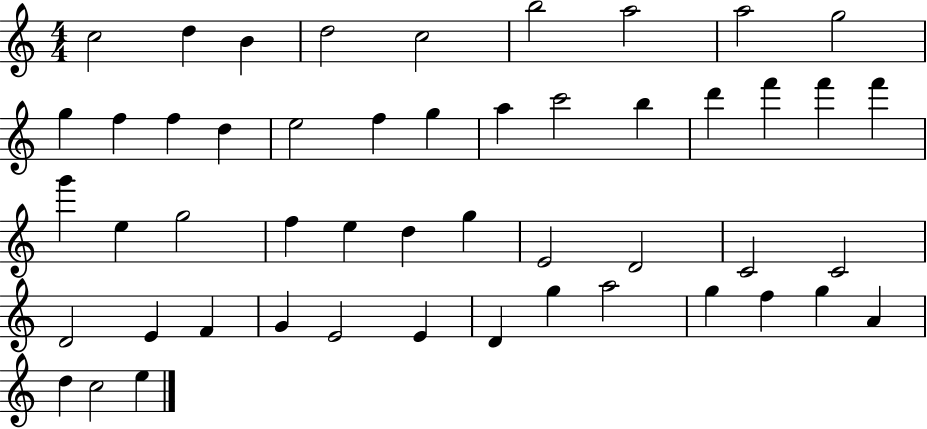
X:1
T:
M:4/4
L:1/8
K:C
c4 d2 B2 | d4 c4 | b4 a4 | a4 g4 |
g2 f2 f2 d2 | e4 f2 g2 | a2 c'4 b2 | d'2 f'2 f'2 f'2 |
g'2 e2 g4 | f2 e2 d2 g2 | E4 D4 | C4 C4 |
D4 E2 F2 | G2 E4 E2 | D2 g2 a4 | g2 f2 g2 A2 |
d2 c4 e2 |]